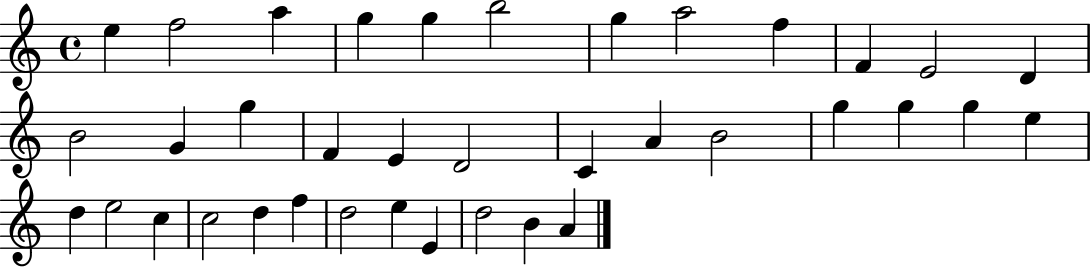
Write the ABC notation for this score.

X:1
T:
M:C
L:1/8
K:C
e2 f4 a2 | g2 g2 b4 | g2 a4 f2 | F2 E4 D2 |
B4 G2 g2 | F2 E2 D4 | C2 A2 B4 | g2 g2 g2 e2 |
d2 e4 c2 | c4 d2 f2 | d4 e2 E2 | d4 B2 A2 |]